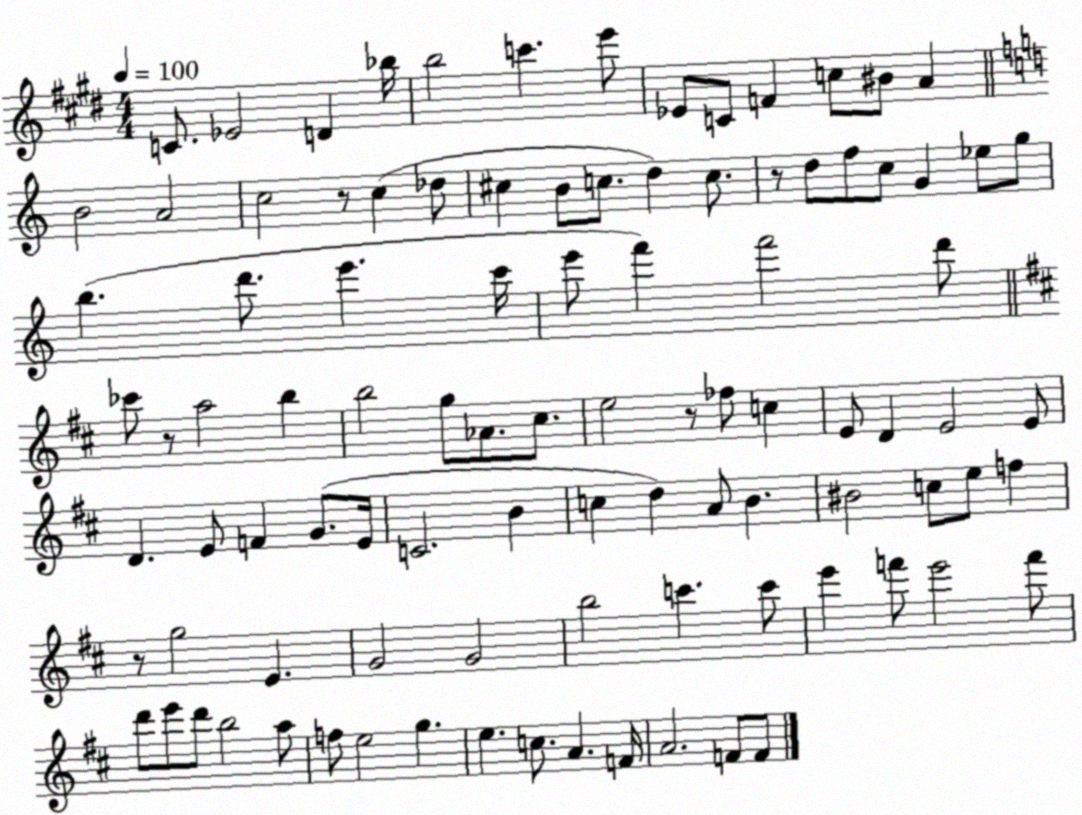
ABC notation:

X:1
T:
M:4/4
L:1/8
Q:1/4=100
K:E
=C3/2 _E4 =D2 _b/2 | b4 =c'3 e' | _E =C =F2 =c ^B A2 ||
K:C
B4 A4 | c4 z (c2 _d | ^c2 B =c3/2 d2) =c3/2 | z d f c G2 _e g |
(b3 d'3/2 e'3 c'/2 | e' f'2) f'4 d' ||
K:D
_c' z a4 b2 | b4 g _A3/2 c3/2 | e4 z _f =c2 | E D2 E4 E |
D3 E =F2 (G3/2 E/2 | =C6 B2 | =c2 d2) A B3 | ^B4 =c e =f2 |
z g4 E3 | G4 G4 | b4 =c'3 =c' | e'2 =f' e'4 =f' |
d' e' d' b4 a | =f e4 g3 | e3 =c3/2 A3 =F/2 | A6 =F =F |]